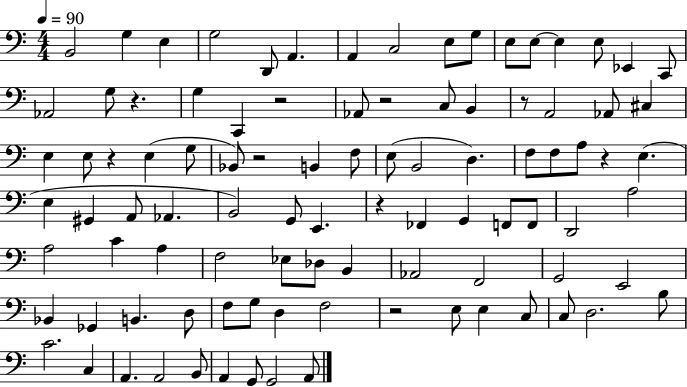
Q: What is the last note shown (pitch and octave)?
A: A2